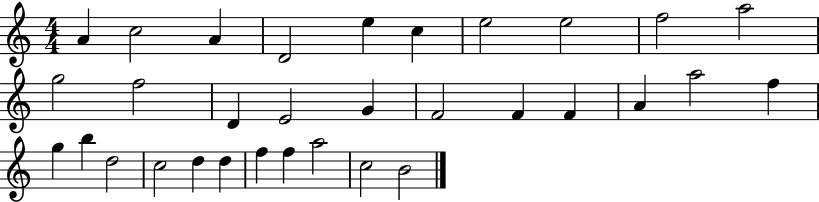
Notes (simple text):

A4/q C5/h A4/q D4/h E5/q C5/q E5/h E5/h F5/h A5/h G5/h F5/h D4/q E4/h G4/q F4/h F4/q F4/q A4/q A5/h F5/q G5/q B5/q D5/h C5/h D5/q D5/q F5/q F5/q A5/h C5/h B4/h